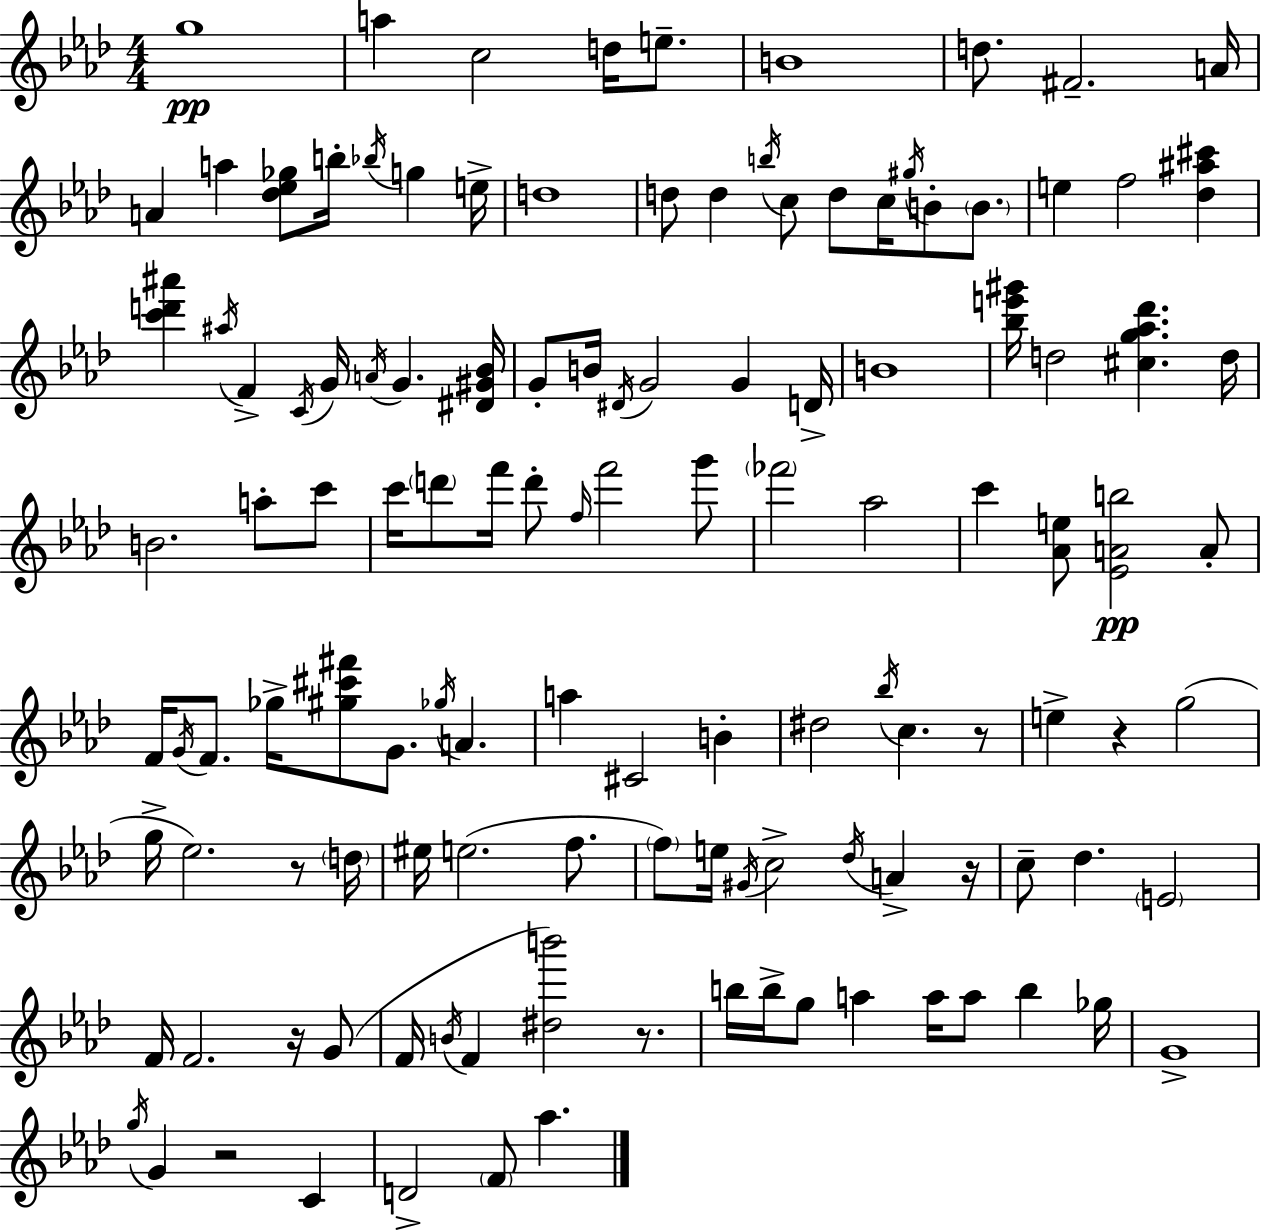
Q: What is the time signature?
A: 4/4